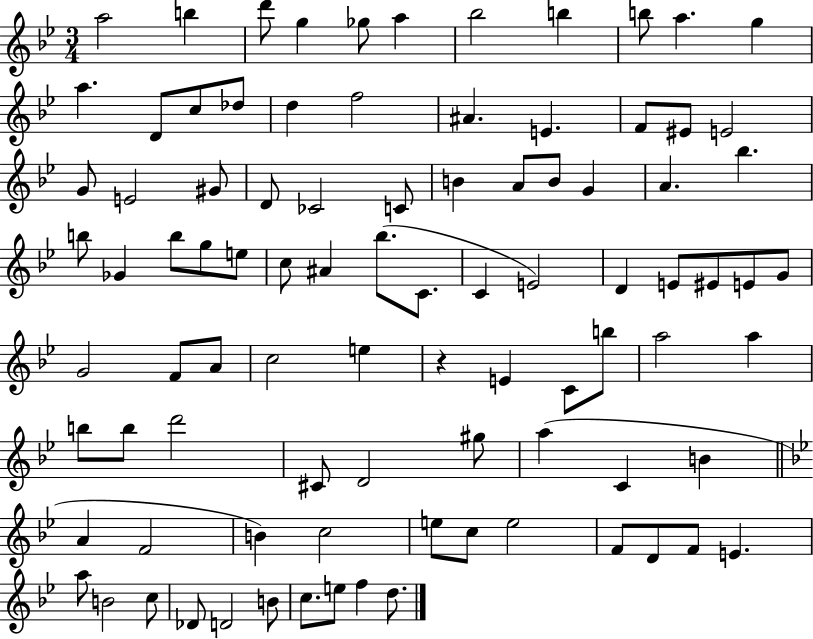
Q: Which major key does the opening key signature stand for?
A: Bb major